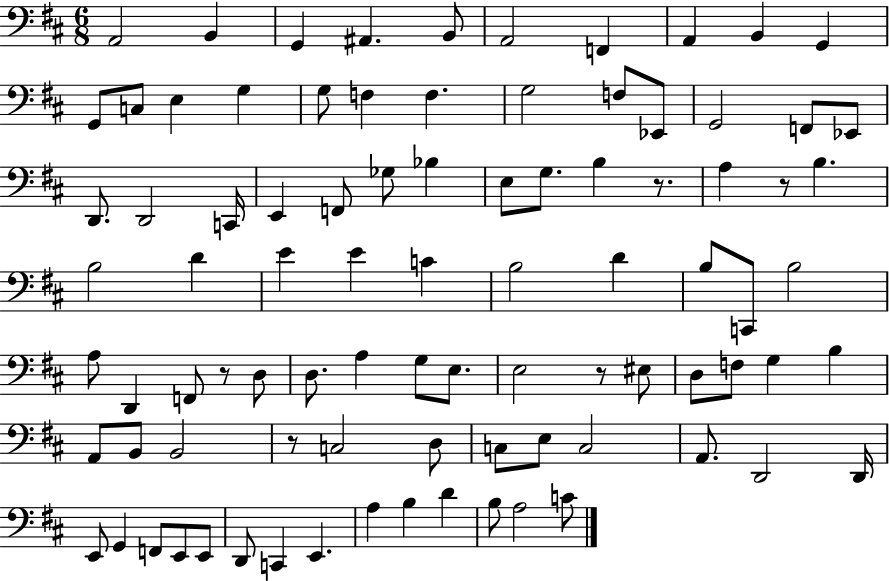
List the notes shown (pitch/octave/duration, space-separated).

A2/h B2/q G2/q A#2/q. B2/e A2/h F2/q A2/q B2/q G2/q G2/e C3/e E3/q G3/q G3/e F3/q F3/q. G3/h F3/e Eb2/e G2/h F2/e Eb2/e D2/e. D2/h C2/s E2/q F2/e Gb3/e Bb3/q E3/e G3/e. B3/q R/e. A3/q R/e B3/q. B3/h D4/q E4/q E4/q C4/q B3/h D4/q B3/e C2/e B3/h A3/e D2/q F2/e R/e D3/e D3/e. A3/q G3/e E3/e. E3/h R/e E#3/e D3/e F3/e G3/q B3/q A2/e B2/e B2/h R/e C3/h D3/e C3/e E3/e C3/h A2/e. D2/h D2/s E2/e G2/q F2/e E2/e E2/e D2/e C2/q E2/q. A3/q B3/q D4/q B3/e A3/h C4/e